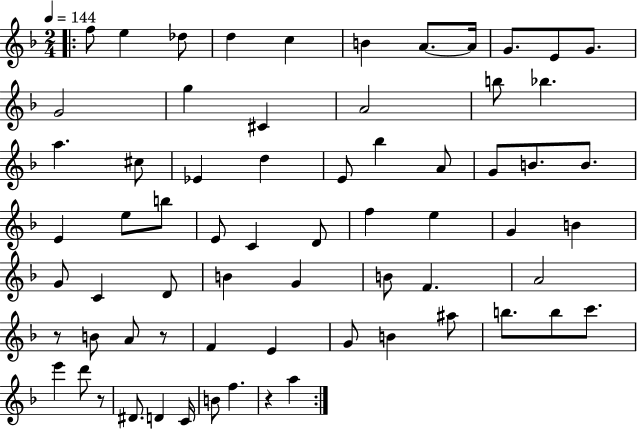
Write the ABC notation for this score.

X:1
T:
M:2/4
L:1/8
Q:1/4=144
K:F
|: f e2 _d | d2 c2 | =B2 A3/2- A/2 | G3/2 E G3/2 |
G4 | g2 ^C2 | A4 | =b _b3 |
a3 ^c | _E2 d2 | E b2 A | G =B3/2 =B3/2 |
E2 e =b | E C2 D | f2 e2 | G2 =B2 |
G C2 D | =B2 G2 | =B F3 | A4 |
z =B A z | F2 E2 | G =B2 ^a | =b3/2 =b c'3/2 |
e'2 d' z | ^D3/2 =D2 C/2 | =B f3 | z2 a2 :|